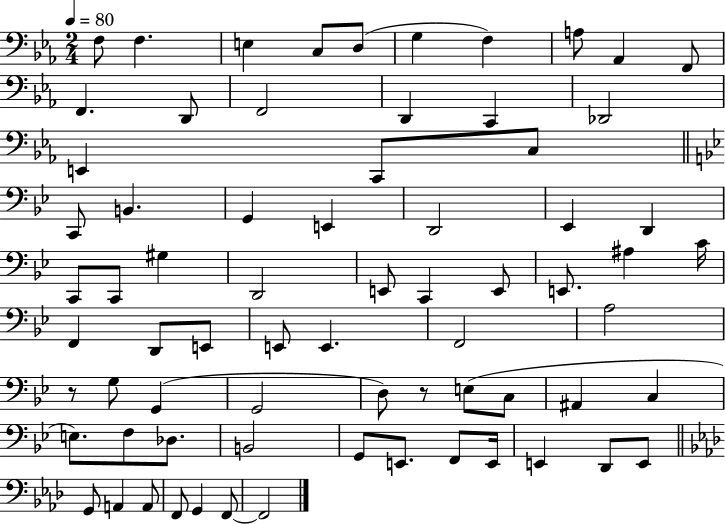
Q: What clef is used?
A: bass